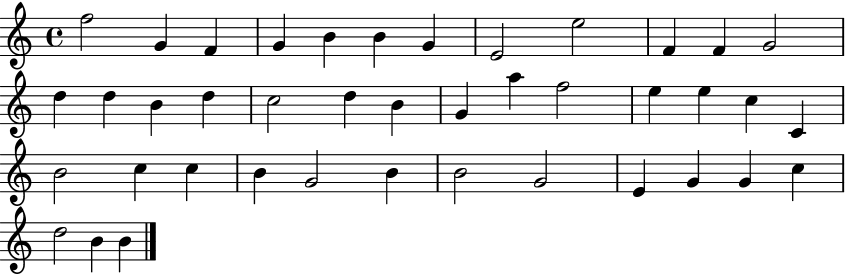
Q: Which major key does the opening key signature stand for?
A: C major